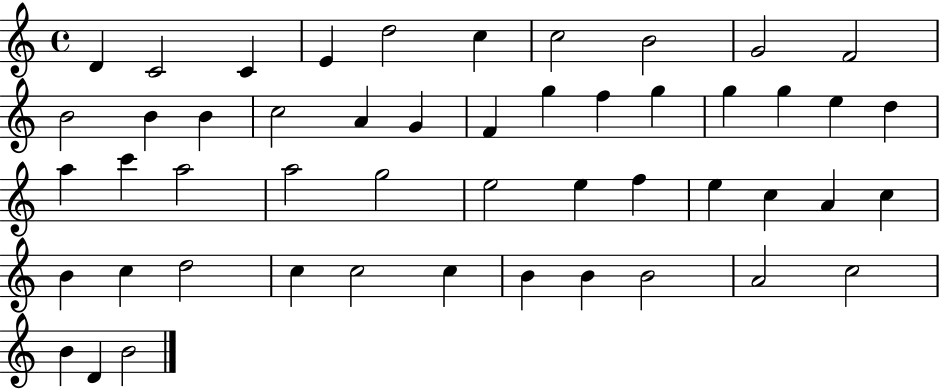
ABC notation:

X:1
T:
M:C
L:1/8
K:C
D2 C4 C2 | E2 d4 c2 | c4 B4 | G4 F4 |
B4 B2 B2 | c4 A2 G2 | F2 g2 f2 g2 | g2 g2 e2 d2 |
a2 c'2 a4 | a4 g4 | e4 e2 f2 | e2 c2 A2 c2 |
B2 c2 d4 | c2 c4 c2 | B2 B2 B4 | A4 c4 |
B2 D2 B4 |]